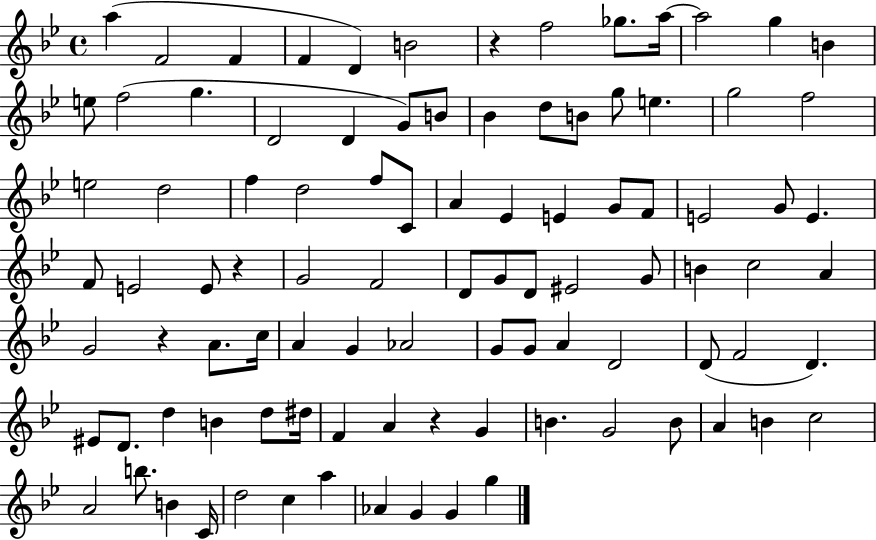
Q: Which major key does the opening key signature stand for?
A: Bb major